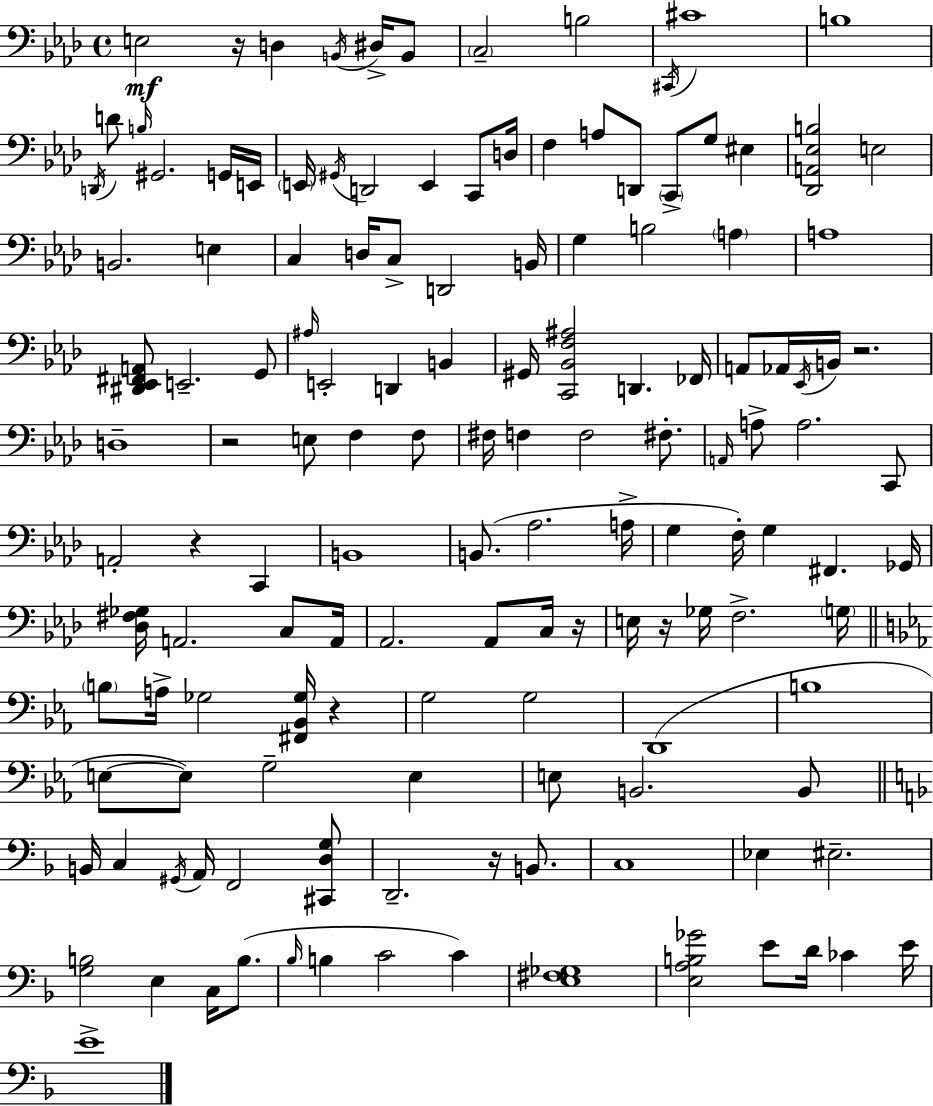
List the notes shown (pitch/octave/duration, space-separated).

E3/h R/s D3/q {B2/s} D#3/s B2/e C3/h B3/h {C#2/s} C#4/w B3/w {D2/s} D4/e {B3/s} G#2/h. G2/s E2/s E2/s {G#2/s} D2/h E2/q C2/e D3/s F3/q A3/e D2/e C2/e G3/e E#3/q [Db2,A2,Eb3,B3]/h E3/h B2/h. E3/q C3/q D3/s C3/e D2/h B2/s G3/q B3/h A3/q A3/w [D#2,Eb2,F#2,A2]/e E2/h. G2/e {A#3/s} E2/h D2/q B2/q G#2/s [C2,Bb2,F3,A#3]/h D2/q. Fb2/s A2/e Ab2/s {Eb2/s} B2/s R/h. D3/w R/h E3/e F3/q F3/e F#3/s F3/q F3/h F#3/e. {A2/s} A3/e A3/h. C2/e A2/h R/q C2/q B2/w B2/e. Ab3/h. A3/s G3/q F3/s G3/q F#2/q. Gb2/s [Db3,F#3,Gb3]/s A2/h. C3/e A2/s Ab2/h. Ab2/e C3/s R/s E3/s R/s Gb3/s F3/h. G3/s B3/e A3/s Gb3/h [F#2,Bb2,Gb3]/s R/q G3/h G3/h D2/w B3/w E3/e E3/e G3/h E3/q E3/e B2/h. B2/e B2/s C3/q {G#2/s} A2/s F2/h [C#2,D3,G3]/e D2/h. R/s B2/e. C3/w Eb3/q E#3/h. [G3,B3]/h E3/q C3/s B3/e. {Bb3/s} B3/q C4/h C4/q [E3,F#3,Gb3]/w [E3,A3,B3,Gb4]/h E4/e D4/s Cb4/q E4/s E4/w